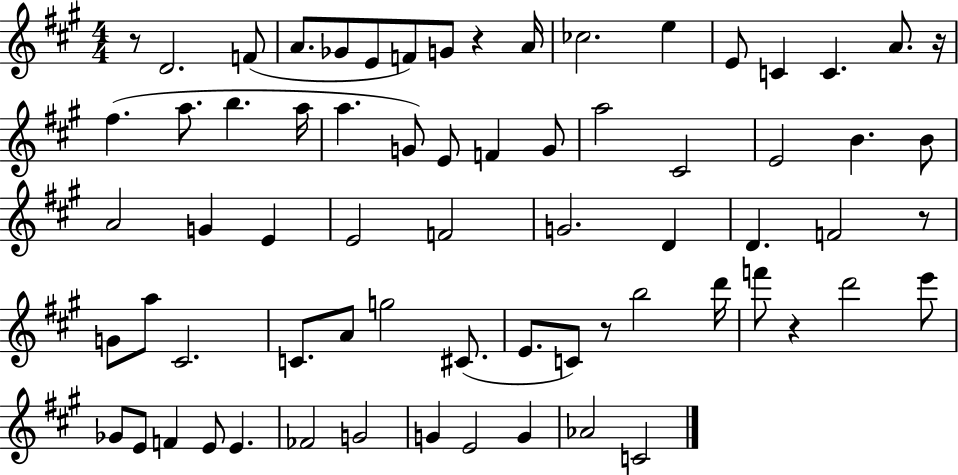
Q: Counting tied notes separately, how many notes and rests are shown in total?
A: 69